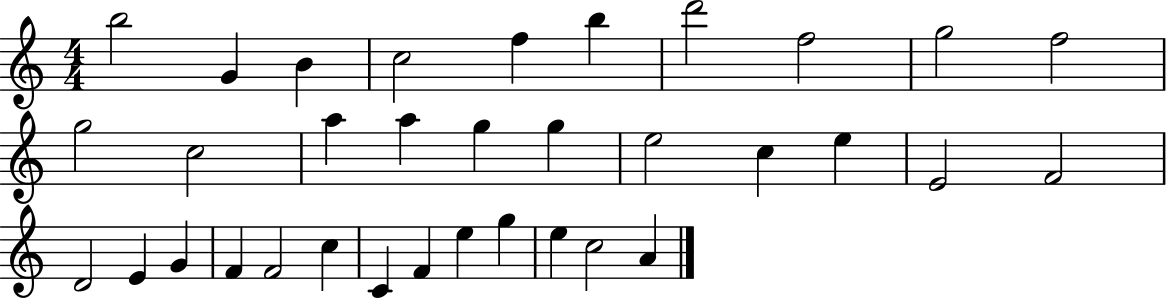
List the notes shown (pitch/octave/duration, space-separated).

B5/h G4/q B4/q C5/h F5/q B5/q D6/h F5/h G5/h F5/h G5/h C5/h A5/q A5/q G5/q G5/q E5/h C5/q E5/q E4/h F4/h D4/h E4/q G4/q F4/q F4/h C5/q C4/q F4/q E5/q G5/q E5/q C5/h A4/q